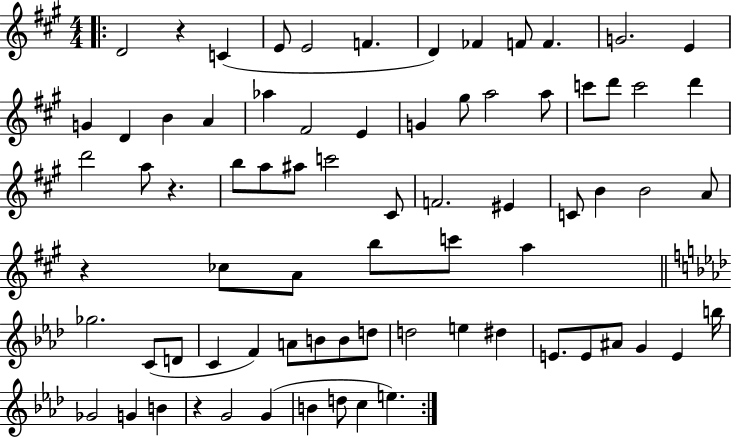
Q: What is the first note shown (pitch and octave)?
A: D4